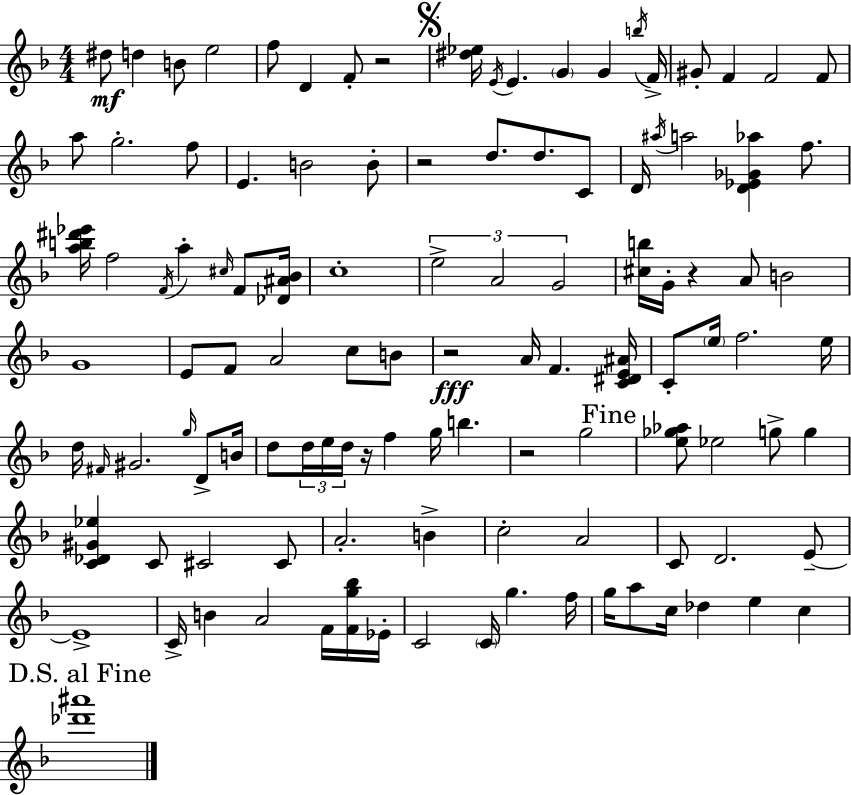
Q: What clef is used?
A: treble